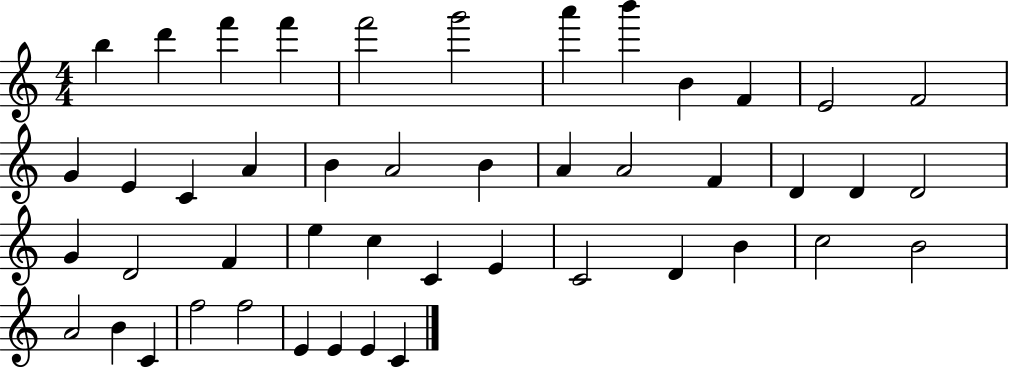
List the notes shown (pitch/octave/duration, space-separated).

B5/q D6/q F6/q F6/q F6/h G6/h A6/q B6/q B4/q F4/q E4/h F4/h G4/q E4/q C4/q A4/q B4/q A4/h B4/q A4/q A4/h F4/q D4/q D4/q D4/h G4/q D4/h F4/q E5/q C5/q C4/q E4/q C4/h D4/q B4/q C5/h B4/h A4/h B4/q C4/q F5/h F5/h E4/q E4/q E4/q C4/q